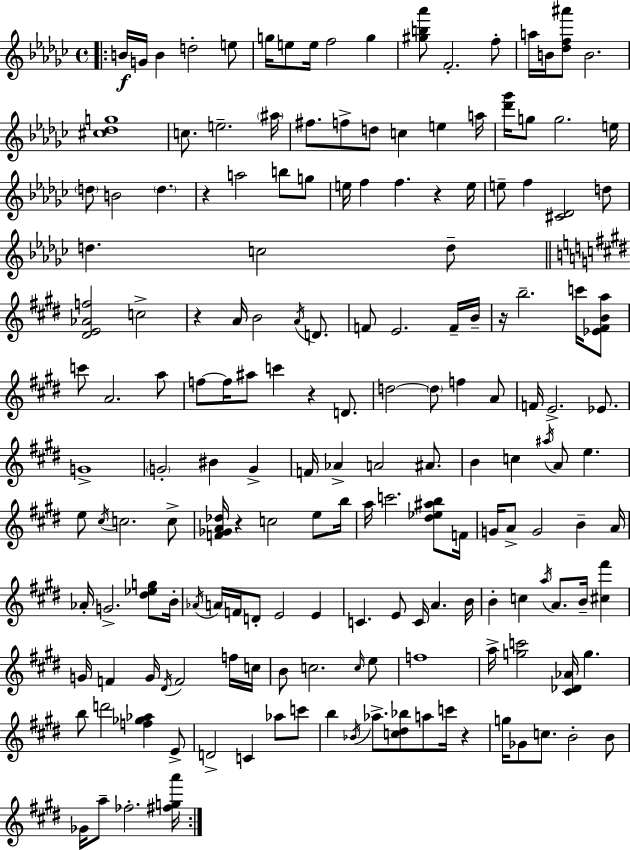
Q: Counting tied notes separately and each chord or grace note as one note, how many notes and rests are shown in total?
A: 173